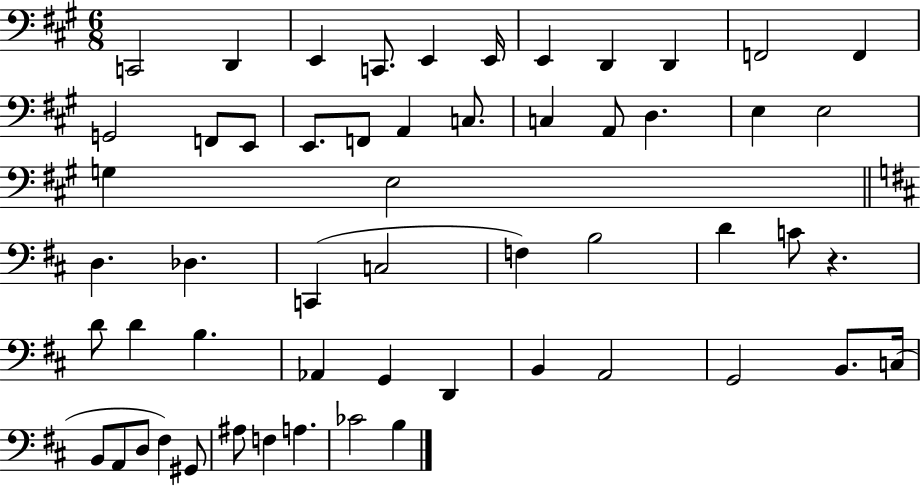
C2/h D2/q E2/q C2/e. E2/q E2/s E2/q D2/q D2/q F2/h F2/q G2/h F2/e E2/e E2/e. F2/e A2/q C3/e. C3/q A2/e D3/q. E3/q E3/h G3/q E3/h D3/q. Db3/q. C2/q C3/h F3/q B3/h D4/q C4/e R/q. D4/e D4/q B3/q. Ab2/q G2/q D2/q B2/q A2/h G2/h B2/e. C3/s B2/e A2/e D3/e F#3/q G#2/e A#3/e F3/q A3/q. Cb4/h B3/q